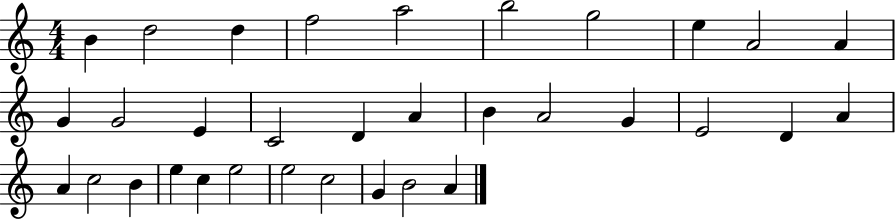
{
  \clef treble
  \numericTimeSignature
  \time 4/4
  \key c \major
  b'4 d''2 d''4 | f''2 a''2 | b''2 g''2 | e''4 a'2 a'4 | \break g'4 g'2 e'4 | c'2 d'4 a'4 | b'4 a'2 g'4 | e'2 d'4 a'4 | \break a'4 c''2 b'4 | e''4 c''4 e''2 | e''2 c''2 | g'4 b'2 a'4 | \break \bar "|."
}